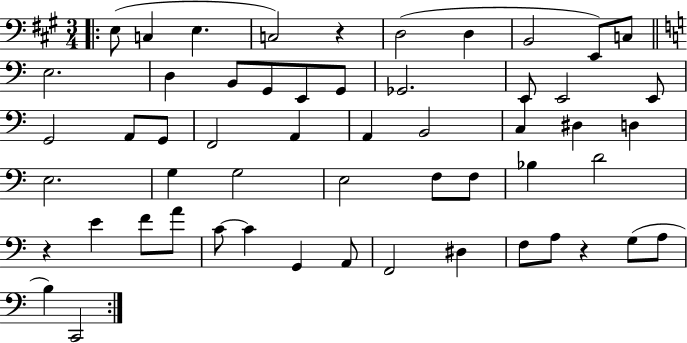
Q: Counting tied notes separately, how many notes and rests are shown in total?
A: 55